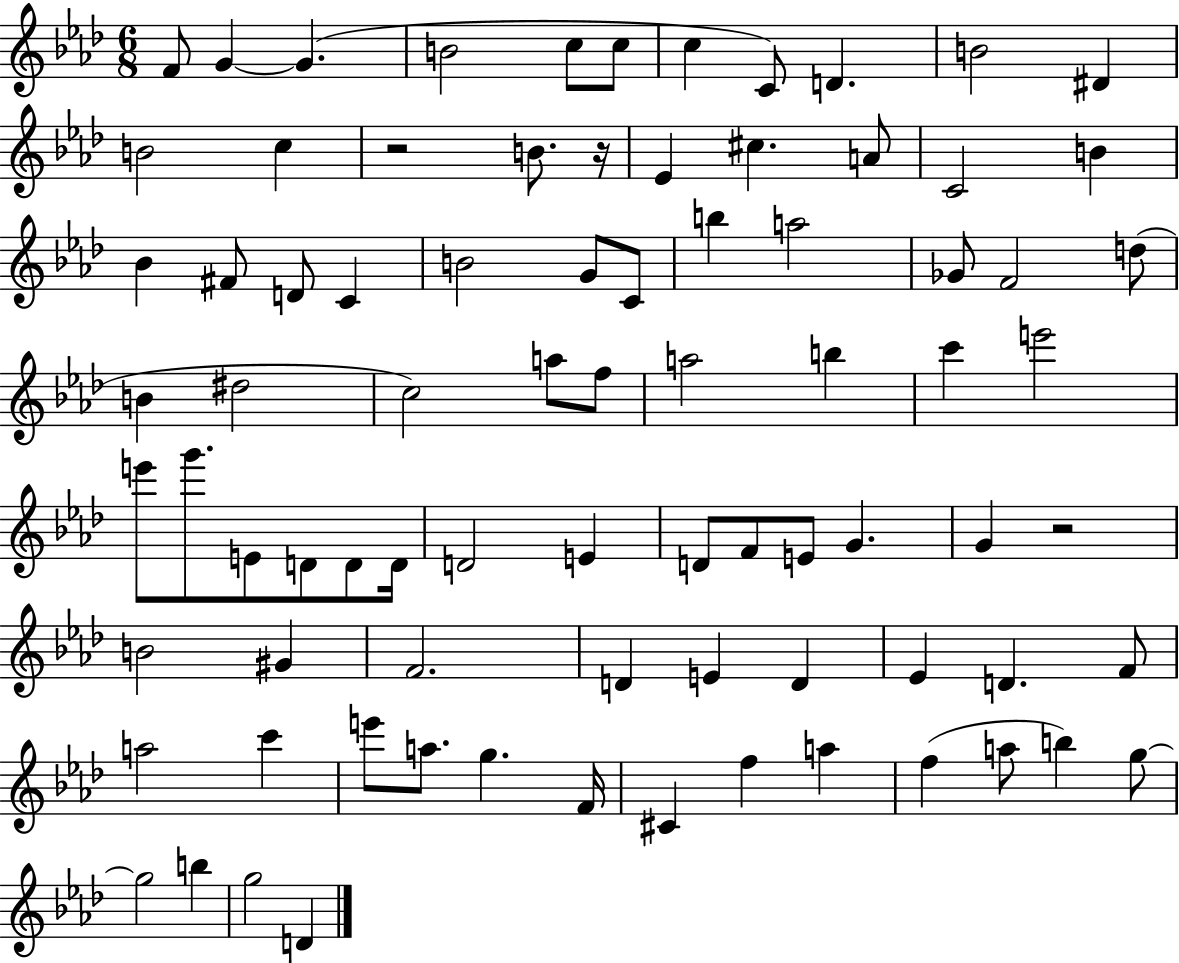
{
  \clef treble
  \numericTimeSignature
  \time 6/8
  \key aes \major
  f'8 g'4~ g'4.( | b'2 c''8 c''8 | c''4 c'8) d'4. | b'2 dis'4 | \break b'2 c''4 | r2 b'8. r16 | ees'4 cis''4. a'8 | c'2 b'4 | \break bes'4 fis'8 d'8 c'4 | b'2 g'8 c'8 | b''4 a''2 | ges'8 f'2 d''8( | \break b'4 dis''2 | c''2) a''8 f''8 | a''2 b''4 | c'''4 e'''2 | \break e'''8 g'''8. e'8 d'8 d'8 d'16 | d'2 e'4 | d'8 f'8 e'8 g'4. | g'4 r2 | \break b'2 gis'4 | f'2. | d'4 e'4 d'4 | ees'4 d'4. f'8 | \break a''2 c'''4 | e'''8 a''8. g''4. f'16 | cis'4 f''4 a''4 | f''4( a''8 b''4) g''8~ | \break g''2 b''4 | g''2 d'4 | \bar "|."
}